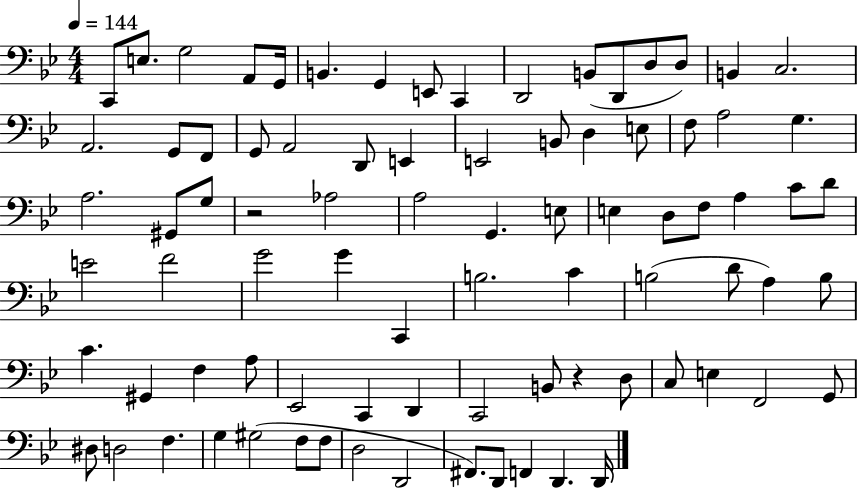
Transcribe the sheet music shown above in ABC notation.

X:1
T:
M:4/4
L:1/8
Q:1/4=144
K:Bb clef=bass
C,, =E,3/2 G,4 A,, G,,/2 | =B,,3 G,,2 =E,, C,,2 | D,,4 (=B,, D,, D, D,) | =B,,2 C,6 |
A,,6 G,, F,, | G,, A,,4 D,, =E,,2 | =E,,4 =B,, D,2 =E, | F, A,4 G,3 |
A,6 ^G,, =G, | z4 _A,4 | A,4 G,,3 =E, | =E,2 D, F, A,2 C D |
=E4 F4 | G4 G2 C,,2 | =B,6 C2 | (=B,4 D A,2) =B, |
C3 ^G,,2 F,2 A, | E,,4 C,,2 D,,2 | C,,4 =B,, z2 D, | C, =E,2 F,,4 G,, |
^D, =D,4 F,3 | G,2 (^G,4 F, F, | D,4 D,,4 | ^F,,3/2) D,, =F,,2 D,,3 D,,/2 |]